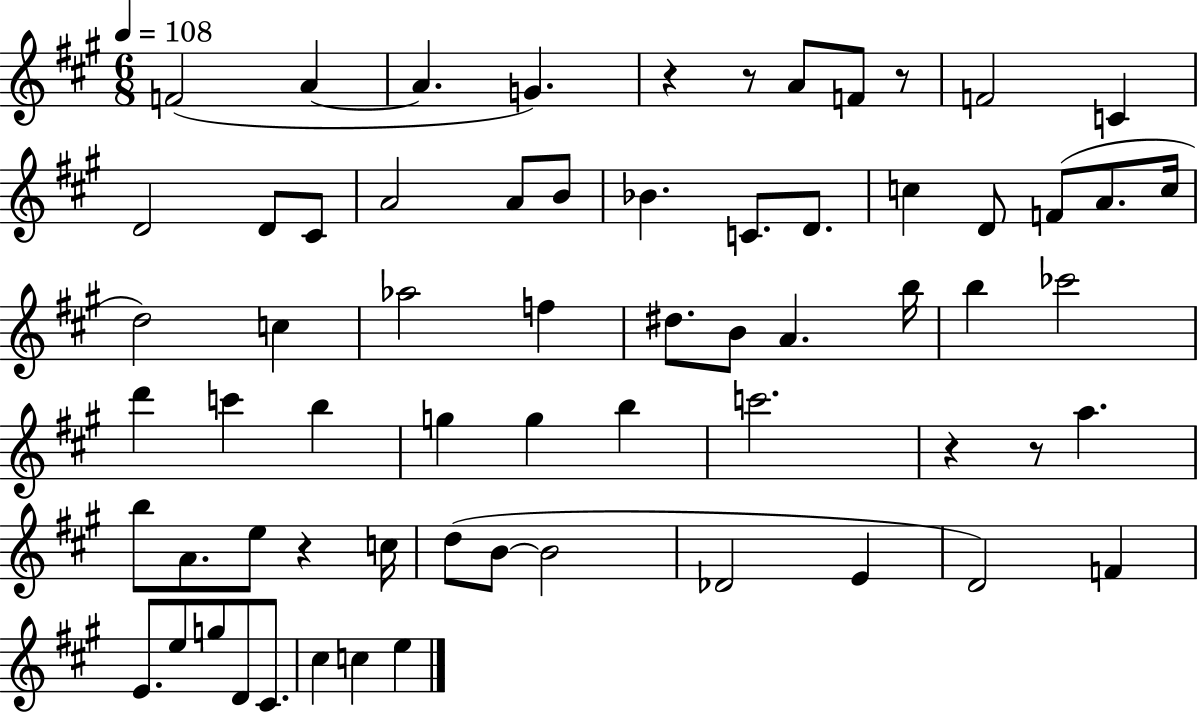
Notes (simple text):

F4/h A4/q A4/q. G4/q. R/q R/e A4/e F4/e R/e F4/h C4/q D4/h D4/e C#4/e A4/h A4/e B4/e Bb4/q. C4/e. D4/e. C5/q D4/e F4/e A4/e. C5/s D5/h C5/q Ab5/h F5/q D#5/e. B4/e A4/q. B5/s B5/q Cb6/h D6/q C6/q B5/q G5/q G5/q B5/q C6/h. R/q R/e A5/q. B5/e A4/e. E5/e R/q C5/s D5/e B4/e B4/h Db4/h E4/q D4/h F4/q E4/e. E5/e G5/e D4/e C#4/e. C#5/q C5/q E5/q